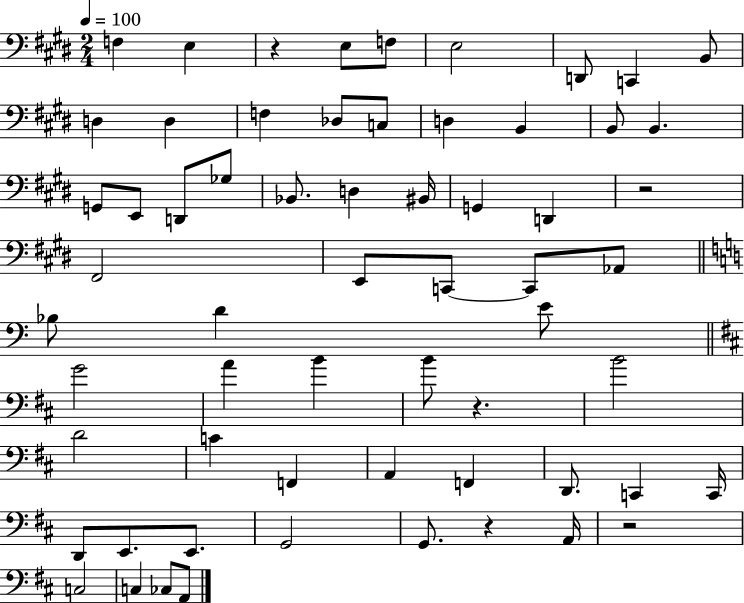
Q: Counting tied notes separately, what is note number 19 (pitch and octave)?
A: E2